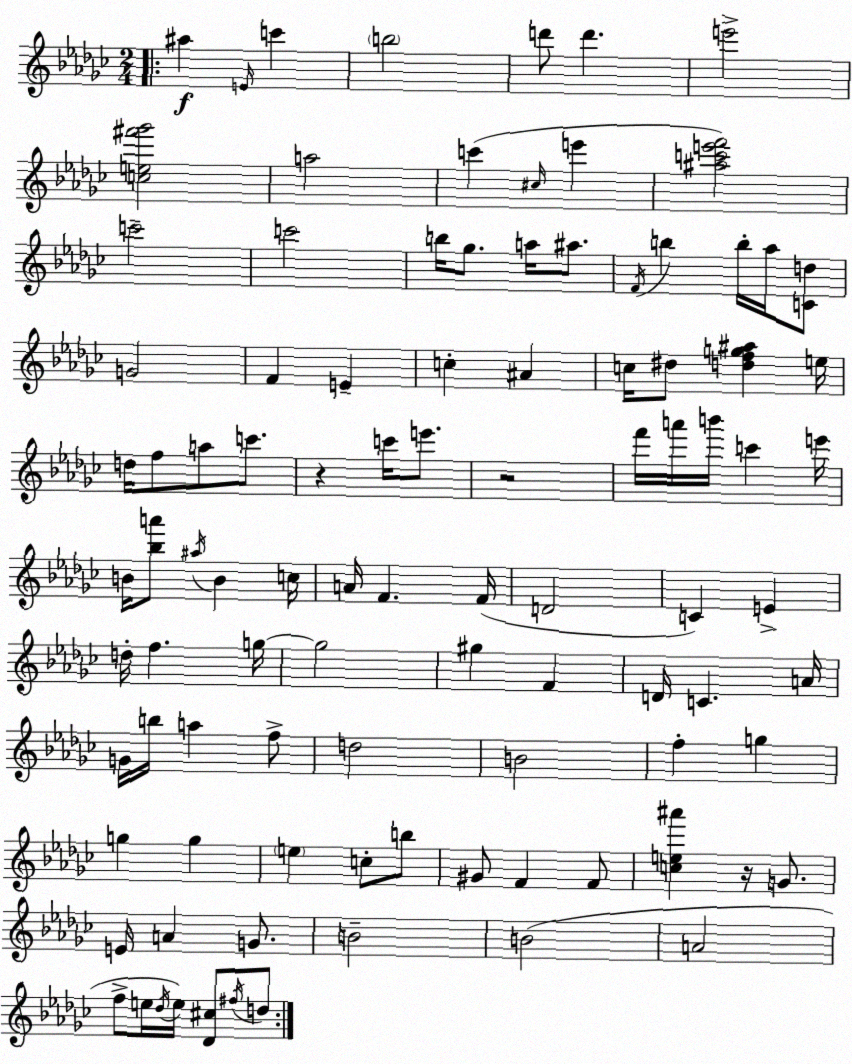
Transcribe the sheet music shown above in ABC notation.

X:1
T:
M:2/4
L:1/8
K:Ebm
|: !f!^a2 {=E/2} =c'2 | =b4 | =d' =d'3 | !accent!=e'4 |
[=c=e^f'g']4 | =a4 | (=c'2 {^c/2} =e'2 | [^a=c'=e'f']4) |
!tenuto!=c'4 | =c'4 | =b/2 g3/2 =a/2 ^a3/2 | {/F/2} =b2 .=b/2 a/2 [=C=d] |
=G4 | F2 !tenuto!=E2 | .=c2 ^A2 | =c/2 ^d [=df=g^a]2 =e/2 |
=d/2 f =a =c'3/2 | z2 =c'/2 =e'3/2 | z4 | f'/2 =a'/2 =b'/2 =c'2 =e'/2 |
=B/2 [_b=a'] {/^a/2} =B2 =c/2 | =A/2 F3 (F/2 | =D4 | =C2) !accent!=E2 |
.=d/2 f3 =g/2- | =g4 | ^g2 F2 | =D/2 =C3 =A/2 |
=G/2 =b/2 =a2 !accent!f | =d4 | =B4 | .f2 =g2 |
=g2 =g2 | =e2 .=c =b | ^G F2 F | [=c=e^a']2 z/2 =G3/2 |
=E/2 =A2 =G3/2 | !tenuto!=B4 | (=B4 | =A4 |
!accent!f =e/2 {/d/2} =e/2) [D^c] {/^f/2} =d :|